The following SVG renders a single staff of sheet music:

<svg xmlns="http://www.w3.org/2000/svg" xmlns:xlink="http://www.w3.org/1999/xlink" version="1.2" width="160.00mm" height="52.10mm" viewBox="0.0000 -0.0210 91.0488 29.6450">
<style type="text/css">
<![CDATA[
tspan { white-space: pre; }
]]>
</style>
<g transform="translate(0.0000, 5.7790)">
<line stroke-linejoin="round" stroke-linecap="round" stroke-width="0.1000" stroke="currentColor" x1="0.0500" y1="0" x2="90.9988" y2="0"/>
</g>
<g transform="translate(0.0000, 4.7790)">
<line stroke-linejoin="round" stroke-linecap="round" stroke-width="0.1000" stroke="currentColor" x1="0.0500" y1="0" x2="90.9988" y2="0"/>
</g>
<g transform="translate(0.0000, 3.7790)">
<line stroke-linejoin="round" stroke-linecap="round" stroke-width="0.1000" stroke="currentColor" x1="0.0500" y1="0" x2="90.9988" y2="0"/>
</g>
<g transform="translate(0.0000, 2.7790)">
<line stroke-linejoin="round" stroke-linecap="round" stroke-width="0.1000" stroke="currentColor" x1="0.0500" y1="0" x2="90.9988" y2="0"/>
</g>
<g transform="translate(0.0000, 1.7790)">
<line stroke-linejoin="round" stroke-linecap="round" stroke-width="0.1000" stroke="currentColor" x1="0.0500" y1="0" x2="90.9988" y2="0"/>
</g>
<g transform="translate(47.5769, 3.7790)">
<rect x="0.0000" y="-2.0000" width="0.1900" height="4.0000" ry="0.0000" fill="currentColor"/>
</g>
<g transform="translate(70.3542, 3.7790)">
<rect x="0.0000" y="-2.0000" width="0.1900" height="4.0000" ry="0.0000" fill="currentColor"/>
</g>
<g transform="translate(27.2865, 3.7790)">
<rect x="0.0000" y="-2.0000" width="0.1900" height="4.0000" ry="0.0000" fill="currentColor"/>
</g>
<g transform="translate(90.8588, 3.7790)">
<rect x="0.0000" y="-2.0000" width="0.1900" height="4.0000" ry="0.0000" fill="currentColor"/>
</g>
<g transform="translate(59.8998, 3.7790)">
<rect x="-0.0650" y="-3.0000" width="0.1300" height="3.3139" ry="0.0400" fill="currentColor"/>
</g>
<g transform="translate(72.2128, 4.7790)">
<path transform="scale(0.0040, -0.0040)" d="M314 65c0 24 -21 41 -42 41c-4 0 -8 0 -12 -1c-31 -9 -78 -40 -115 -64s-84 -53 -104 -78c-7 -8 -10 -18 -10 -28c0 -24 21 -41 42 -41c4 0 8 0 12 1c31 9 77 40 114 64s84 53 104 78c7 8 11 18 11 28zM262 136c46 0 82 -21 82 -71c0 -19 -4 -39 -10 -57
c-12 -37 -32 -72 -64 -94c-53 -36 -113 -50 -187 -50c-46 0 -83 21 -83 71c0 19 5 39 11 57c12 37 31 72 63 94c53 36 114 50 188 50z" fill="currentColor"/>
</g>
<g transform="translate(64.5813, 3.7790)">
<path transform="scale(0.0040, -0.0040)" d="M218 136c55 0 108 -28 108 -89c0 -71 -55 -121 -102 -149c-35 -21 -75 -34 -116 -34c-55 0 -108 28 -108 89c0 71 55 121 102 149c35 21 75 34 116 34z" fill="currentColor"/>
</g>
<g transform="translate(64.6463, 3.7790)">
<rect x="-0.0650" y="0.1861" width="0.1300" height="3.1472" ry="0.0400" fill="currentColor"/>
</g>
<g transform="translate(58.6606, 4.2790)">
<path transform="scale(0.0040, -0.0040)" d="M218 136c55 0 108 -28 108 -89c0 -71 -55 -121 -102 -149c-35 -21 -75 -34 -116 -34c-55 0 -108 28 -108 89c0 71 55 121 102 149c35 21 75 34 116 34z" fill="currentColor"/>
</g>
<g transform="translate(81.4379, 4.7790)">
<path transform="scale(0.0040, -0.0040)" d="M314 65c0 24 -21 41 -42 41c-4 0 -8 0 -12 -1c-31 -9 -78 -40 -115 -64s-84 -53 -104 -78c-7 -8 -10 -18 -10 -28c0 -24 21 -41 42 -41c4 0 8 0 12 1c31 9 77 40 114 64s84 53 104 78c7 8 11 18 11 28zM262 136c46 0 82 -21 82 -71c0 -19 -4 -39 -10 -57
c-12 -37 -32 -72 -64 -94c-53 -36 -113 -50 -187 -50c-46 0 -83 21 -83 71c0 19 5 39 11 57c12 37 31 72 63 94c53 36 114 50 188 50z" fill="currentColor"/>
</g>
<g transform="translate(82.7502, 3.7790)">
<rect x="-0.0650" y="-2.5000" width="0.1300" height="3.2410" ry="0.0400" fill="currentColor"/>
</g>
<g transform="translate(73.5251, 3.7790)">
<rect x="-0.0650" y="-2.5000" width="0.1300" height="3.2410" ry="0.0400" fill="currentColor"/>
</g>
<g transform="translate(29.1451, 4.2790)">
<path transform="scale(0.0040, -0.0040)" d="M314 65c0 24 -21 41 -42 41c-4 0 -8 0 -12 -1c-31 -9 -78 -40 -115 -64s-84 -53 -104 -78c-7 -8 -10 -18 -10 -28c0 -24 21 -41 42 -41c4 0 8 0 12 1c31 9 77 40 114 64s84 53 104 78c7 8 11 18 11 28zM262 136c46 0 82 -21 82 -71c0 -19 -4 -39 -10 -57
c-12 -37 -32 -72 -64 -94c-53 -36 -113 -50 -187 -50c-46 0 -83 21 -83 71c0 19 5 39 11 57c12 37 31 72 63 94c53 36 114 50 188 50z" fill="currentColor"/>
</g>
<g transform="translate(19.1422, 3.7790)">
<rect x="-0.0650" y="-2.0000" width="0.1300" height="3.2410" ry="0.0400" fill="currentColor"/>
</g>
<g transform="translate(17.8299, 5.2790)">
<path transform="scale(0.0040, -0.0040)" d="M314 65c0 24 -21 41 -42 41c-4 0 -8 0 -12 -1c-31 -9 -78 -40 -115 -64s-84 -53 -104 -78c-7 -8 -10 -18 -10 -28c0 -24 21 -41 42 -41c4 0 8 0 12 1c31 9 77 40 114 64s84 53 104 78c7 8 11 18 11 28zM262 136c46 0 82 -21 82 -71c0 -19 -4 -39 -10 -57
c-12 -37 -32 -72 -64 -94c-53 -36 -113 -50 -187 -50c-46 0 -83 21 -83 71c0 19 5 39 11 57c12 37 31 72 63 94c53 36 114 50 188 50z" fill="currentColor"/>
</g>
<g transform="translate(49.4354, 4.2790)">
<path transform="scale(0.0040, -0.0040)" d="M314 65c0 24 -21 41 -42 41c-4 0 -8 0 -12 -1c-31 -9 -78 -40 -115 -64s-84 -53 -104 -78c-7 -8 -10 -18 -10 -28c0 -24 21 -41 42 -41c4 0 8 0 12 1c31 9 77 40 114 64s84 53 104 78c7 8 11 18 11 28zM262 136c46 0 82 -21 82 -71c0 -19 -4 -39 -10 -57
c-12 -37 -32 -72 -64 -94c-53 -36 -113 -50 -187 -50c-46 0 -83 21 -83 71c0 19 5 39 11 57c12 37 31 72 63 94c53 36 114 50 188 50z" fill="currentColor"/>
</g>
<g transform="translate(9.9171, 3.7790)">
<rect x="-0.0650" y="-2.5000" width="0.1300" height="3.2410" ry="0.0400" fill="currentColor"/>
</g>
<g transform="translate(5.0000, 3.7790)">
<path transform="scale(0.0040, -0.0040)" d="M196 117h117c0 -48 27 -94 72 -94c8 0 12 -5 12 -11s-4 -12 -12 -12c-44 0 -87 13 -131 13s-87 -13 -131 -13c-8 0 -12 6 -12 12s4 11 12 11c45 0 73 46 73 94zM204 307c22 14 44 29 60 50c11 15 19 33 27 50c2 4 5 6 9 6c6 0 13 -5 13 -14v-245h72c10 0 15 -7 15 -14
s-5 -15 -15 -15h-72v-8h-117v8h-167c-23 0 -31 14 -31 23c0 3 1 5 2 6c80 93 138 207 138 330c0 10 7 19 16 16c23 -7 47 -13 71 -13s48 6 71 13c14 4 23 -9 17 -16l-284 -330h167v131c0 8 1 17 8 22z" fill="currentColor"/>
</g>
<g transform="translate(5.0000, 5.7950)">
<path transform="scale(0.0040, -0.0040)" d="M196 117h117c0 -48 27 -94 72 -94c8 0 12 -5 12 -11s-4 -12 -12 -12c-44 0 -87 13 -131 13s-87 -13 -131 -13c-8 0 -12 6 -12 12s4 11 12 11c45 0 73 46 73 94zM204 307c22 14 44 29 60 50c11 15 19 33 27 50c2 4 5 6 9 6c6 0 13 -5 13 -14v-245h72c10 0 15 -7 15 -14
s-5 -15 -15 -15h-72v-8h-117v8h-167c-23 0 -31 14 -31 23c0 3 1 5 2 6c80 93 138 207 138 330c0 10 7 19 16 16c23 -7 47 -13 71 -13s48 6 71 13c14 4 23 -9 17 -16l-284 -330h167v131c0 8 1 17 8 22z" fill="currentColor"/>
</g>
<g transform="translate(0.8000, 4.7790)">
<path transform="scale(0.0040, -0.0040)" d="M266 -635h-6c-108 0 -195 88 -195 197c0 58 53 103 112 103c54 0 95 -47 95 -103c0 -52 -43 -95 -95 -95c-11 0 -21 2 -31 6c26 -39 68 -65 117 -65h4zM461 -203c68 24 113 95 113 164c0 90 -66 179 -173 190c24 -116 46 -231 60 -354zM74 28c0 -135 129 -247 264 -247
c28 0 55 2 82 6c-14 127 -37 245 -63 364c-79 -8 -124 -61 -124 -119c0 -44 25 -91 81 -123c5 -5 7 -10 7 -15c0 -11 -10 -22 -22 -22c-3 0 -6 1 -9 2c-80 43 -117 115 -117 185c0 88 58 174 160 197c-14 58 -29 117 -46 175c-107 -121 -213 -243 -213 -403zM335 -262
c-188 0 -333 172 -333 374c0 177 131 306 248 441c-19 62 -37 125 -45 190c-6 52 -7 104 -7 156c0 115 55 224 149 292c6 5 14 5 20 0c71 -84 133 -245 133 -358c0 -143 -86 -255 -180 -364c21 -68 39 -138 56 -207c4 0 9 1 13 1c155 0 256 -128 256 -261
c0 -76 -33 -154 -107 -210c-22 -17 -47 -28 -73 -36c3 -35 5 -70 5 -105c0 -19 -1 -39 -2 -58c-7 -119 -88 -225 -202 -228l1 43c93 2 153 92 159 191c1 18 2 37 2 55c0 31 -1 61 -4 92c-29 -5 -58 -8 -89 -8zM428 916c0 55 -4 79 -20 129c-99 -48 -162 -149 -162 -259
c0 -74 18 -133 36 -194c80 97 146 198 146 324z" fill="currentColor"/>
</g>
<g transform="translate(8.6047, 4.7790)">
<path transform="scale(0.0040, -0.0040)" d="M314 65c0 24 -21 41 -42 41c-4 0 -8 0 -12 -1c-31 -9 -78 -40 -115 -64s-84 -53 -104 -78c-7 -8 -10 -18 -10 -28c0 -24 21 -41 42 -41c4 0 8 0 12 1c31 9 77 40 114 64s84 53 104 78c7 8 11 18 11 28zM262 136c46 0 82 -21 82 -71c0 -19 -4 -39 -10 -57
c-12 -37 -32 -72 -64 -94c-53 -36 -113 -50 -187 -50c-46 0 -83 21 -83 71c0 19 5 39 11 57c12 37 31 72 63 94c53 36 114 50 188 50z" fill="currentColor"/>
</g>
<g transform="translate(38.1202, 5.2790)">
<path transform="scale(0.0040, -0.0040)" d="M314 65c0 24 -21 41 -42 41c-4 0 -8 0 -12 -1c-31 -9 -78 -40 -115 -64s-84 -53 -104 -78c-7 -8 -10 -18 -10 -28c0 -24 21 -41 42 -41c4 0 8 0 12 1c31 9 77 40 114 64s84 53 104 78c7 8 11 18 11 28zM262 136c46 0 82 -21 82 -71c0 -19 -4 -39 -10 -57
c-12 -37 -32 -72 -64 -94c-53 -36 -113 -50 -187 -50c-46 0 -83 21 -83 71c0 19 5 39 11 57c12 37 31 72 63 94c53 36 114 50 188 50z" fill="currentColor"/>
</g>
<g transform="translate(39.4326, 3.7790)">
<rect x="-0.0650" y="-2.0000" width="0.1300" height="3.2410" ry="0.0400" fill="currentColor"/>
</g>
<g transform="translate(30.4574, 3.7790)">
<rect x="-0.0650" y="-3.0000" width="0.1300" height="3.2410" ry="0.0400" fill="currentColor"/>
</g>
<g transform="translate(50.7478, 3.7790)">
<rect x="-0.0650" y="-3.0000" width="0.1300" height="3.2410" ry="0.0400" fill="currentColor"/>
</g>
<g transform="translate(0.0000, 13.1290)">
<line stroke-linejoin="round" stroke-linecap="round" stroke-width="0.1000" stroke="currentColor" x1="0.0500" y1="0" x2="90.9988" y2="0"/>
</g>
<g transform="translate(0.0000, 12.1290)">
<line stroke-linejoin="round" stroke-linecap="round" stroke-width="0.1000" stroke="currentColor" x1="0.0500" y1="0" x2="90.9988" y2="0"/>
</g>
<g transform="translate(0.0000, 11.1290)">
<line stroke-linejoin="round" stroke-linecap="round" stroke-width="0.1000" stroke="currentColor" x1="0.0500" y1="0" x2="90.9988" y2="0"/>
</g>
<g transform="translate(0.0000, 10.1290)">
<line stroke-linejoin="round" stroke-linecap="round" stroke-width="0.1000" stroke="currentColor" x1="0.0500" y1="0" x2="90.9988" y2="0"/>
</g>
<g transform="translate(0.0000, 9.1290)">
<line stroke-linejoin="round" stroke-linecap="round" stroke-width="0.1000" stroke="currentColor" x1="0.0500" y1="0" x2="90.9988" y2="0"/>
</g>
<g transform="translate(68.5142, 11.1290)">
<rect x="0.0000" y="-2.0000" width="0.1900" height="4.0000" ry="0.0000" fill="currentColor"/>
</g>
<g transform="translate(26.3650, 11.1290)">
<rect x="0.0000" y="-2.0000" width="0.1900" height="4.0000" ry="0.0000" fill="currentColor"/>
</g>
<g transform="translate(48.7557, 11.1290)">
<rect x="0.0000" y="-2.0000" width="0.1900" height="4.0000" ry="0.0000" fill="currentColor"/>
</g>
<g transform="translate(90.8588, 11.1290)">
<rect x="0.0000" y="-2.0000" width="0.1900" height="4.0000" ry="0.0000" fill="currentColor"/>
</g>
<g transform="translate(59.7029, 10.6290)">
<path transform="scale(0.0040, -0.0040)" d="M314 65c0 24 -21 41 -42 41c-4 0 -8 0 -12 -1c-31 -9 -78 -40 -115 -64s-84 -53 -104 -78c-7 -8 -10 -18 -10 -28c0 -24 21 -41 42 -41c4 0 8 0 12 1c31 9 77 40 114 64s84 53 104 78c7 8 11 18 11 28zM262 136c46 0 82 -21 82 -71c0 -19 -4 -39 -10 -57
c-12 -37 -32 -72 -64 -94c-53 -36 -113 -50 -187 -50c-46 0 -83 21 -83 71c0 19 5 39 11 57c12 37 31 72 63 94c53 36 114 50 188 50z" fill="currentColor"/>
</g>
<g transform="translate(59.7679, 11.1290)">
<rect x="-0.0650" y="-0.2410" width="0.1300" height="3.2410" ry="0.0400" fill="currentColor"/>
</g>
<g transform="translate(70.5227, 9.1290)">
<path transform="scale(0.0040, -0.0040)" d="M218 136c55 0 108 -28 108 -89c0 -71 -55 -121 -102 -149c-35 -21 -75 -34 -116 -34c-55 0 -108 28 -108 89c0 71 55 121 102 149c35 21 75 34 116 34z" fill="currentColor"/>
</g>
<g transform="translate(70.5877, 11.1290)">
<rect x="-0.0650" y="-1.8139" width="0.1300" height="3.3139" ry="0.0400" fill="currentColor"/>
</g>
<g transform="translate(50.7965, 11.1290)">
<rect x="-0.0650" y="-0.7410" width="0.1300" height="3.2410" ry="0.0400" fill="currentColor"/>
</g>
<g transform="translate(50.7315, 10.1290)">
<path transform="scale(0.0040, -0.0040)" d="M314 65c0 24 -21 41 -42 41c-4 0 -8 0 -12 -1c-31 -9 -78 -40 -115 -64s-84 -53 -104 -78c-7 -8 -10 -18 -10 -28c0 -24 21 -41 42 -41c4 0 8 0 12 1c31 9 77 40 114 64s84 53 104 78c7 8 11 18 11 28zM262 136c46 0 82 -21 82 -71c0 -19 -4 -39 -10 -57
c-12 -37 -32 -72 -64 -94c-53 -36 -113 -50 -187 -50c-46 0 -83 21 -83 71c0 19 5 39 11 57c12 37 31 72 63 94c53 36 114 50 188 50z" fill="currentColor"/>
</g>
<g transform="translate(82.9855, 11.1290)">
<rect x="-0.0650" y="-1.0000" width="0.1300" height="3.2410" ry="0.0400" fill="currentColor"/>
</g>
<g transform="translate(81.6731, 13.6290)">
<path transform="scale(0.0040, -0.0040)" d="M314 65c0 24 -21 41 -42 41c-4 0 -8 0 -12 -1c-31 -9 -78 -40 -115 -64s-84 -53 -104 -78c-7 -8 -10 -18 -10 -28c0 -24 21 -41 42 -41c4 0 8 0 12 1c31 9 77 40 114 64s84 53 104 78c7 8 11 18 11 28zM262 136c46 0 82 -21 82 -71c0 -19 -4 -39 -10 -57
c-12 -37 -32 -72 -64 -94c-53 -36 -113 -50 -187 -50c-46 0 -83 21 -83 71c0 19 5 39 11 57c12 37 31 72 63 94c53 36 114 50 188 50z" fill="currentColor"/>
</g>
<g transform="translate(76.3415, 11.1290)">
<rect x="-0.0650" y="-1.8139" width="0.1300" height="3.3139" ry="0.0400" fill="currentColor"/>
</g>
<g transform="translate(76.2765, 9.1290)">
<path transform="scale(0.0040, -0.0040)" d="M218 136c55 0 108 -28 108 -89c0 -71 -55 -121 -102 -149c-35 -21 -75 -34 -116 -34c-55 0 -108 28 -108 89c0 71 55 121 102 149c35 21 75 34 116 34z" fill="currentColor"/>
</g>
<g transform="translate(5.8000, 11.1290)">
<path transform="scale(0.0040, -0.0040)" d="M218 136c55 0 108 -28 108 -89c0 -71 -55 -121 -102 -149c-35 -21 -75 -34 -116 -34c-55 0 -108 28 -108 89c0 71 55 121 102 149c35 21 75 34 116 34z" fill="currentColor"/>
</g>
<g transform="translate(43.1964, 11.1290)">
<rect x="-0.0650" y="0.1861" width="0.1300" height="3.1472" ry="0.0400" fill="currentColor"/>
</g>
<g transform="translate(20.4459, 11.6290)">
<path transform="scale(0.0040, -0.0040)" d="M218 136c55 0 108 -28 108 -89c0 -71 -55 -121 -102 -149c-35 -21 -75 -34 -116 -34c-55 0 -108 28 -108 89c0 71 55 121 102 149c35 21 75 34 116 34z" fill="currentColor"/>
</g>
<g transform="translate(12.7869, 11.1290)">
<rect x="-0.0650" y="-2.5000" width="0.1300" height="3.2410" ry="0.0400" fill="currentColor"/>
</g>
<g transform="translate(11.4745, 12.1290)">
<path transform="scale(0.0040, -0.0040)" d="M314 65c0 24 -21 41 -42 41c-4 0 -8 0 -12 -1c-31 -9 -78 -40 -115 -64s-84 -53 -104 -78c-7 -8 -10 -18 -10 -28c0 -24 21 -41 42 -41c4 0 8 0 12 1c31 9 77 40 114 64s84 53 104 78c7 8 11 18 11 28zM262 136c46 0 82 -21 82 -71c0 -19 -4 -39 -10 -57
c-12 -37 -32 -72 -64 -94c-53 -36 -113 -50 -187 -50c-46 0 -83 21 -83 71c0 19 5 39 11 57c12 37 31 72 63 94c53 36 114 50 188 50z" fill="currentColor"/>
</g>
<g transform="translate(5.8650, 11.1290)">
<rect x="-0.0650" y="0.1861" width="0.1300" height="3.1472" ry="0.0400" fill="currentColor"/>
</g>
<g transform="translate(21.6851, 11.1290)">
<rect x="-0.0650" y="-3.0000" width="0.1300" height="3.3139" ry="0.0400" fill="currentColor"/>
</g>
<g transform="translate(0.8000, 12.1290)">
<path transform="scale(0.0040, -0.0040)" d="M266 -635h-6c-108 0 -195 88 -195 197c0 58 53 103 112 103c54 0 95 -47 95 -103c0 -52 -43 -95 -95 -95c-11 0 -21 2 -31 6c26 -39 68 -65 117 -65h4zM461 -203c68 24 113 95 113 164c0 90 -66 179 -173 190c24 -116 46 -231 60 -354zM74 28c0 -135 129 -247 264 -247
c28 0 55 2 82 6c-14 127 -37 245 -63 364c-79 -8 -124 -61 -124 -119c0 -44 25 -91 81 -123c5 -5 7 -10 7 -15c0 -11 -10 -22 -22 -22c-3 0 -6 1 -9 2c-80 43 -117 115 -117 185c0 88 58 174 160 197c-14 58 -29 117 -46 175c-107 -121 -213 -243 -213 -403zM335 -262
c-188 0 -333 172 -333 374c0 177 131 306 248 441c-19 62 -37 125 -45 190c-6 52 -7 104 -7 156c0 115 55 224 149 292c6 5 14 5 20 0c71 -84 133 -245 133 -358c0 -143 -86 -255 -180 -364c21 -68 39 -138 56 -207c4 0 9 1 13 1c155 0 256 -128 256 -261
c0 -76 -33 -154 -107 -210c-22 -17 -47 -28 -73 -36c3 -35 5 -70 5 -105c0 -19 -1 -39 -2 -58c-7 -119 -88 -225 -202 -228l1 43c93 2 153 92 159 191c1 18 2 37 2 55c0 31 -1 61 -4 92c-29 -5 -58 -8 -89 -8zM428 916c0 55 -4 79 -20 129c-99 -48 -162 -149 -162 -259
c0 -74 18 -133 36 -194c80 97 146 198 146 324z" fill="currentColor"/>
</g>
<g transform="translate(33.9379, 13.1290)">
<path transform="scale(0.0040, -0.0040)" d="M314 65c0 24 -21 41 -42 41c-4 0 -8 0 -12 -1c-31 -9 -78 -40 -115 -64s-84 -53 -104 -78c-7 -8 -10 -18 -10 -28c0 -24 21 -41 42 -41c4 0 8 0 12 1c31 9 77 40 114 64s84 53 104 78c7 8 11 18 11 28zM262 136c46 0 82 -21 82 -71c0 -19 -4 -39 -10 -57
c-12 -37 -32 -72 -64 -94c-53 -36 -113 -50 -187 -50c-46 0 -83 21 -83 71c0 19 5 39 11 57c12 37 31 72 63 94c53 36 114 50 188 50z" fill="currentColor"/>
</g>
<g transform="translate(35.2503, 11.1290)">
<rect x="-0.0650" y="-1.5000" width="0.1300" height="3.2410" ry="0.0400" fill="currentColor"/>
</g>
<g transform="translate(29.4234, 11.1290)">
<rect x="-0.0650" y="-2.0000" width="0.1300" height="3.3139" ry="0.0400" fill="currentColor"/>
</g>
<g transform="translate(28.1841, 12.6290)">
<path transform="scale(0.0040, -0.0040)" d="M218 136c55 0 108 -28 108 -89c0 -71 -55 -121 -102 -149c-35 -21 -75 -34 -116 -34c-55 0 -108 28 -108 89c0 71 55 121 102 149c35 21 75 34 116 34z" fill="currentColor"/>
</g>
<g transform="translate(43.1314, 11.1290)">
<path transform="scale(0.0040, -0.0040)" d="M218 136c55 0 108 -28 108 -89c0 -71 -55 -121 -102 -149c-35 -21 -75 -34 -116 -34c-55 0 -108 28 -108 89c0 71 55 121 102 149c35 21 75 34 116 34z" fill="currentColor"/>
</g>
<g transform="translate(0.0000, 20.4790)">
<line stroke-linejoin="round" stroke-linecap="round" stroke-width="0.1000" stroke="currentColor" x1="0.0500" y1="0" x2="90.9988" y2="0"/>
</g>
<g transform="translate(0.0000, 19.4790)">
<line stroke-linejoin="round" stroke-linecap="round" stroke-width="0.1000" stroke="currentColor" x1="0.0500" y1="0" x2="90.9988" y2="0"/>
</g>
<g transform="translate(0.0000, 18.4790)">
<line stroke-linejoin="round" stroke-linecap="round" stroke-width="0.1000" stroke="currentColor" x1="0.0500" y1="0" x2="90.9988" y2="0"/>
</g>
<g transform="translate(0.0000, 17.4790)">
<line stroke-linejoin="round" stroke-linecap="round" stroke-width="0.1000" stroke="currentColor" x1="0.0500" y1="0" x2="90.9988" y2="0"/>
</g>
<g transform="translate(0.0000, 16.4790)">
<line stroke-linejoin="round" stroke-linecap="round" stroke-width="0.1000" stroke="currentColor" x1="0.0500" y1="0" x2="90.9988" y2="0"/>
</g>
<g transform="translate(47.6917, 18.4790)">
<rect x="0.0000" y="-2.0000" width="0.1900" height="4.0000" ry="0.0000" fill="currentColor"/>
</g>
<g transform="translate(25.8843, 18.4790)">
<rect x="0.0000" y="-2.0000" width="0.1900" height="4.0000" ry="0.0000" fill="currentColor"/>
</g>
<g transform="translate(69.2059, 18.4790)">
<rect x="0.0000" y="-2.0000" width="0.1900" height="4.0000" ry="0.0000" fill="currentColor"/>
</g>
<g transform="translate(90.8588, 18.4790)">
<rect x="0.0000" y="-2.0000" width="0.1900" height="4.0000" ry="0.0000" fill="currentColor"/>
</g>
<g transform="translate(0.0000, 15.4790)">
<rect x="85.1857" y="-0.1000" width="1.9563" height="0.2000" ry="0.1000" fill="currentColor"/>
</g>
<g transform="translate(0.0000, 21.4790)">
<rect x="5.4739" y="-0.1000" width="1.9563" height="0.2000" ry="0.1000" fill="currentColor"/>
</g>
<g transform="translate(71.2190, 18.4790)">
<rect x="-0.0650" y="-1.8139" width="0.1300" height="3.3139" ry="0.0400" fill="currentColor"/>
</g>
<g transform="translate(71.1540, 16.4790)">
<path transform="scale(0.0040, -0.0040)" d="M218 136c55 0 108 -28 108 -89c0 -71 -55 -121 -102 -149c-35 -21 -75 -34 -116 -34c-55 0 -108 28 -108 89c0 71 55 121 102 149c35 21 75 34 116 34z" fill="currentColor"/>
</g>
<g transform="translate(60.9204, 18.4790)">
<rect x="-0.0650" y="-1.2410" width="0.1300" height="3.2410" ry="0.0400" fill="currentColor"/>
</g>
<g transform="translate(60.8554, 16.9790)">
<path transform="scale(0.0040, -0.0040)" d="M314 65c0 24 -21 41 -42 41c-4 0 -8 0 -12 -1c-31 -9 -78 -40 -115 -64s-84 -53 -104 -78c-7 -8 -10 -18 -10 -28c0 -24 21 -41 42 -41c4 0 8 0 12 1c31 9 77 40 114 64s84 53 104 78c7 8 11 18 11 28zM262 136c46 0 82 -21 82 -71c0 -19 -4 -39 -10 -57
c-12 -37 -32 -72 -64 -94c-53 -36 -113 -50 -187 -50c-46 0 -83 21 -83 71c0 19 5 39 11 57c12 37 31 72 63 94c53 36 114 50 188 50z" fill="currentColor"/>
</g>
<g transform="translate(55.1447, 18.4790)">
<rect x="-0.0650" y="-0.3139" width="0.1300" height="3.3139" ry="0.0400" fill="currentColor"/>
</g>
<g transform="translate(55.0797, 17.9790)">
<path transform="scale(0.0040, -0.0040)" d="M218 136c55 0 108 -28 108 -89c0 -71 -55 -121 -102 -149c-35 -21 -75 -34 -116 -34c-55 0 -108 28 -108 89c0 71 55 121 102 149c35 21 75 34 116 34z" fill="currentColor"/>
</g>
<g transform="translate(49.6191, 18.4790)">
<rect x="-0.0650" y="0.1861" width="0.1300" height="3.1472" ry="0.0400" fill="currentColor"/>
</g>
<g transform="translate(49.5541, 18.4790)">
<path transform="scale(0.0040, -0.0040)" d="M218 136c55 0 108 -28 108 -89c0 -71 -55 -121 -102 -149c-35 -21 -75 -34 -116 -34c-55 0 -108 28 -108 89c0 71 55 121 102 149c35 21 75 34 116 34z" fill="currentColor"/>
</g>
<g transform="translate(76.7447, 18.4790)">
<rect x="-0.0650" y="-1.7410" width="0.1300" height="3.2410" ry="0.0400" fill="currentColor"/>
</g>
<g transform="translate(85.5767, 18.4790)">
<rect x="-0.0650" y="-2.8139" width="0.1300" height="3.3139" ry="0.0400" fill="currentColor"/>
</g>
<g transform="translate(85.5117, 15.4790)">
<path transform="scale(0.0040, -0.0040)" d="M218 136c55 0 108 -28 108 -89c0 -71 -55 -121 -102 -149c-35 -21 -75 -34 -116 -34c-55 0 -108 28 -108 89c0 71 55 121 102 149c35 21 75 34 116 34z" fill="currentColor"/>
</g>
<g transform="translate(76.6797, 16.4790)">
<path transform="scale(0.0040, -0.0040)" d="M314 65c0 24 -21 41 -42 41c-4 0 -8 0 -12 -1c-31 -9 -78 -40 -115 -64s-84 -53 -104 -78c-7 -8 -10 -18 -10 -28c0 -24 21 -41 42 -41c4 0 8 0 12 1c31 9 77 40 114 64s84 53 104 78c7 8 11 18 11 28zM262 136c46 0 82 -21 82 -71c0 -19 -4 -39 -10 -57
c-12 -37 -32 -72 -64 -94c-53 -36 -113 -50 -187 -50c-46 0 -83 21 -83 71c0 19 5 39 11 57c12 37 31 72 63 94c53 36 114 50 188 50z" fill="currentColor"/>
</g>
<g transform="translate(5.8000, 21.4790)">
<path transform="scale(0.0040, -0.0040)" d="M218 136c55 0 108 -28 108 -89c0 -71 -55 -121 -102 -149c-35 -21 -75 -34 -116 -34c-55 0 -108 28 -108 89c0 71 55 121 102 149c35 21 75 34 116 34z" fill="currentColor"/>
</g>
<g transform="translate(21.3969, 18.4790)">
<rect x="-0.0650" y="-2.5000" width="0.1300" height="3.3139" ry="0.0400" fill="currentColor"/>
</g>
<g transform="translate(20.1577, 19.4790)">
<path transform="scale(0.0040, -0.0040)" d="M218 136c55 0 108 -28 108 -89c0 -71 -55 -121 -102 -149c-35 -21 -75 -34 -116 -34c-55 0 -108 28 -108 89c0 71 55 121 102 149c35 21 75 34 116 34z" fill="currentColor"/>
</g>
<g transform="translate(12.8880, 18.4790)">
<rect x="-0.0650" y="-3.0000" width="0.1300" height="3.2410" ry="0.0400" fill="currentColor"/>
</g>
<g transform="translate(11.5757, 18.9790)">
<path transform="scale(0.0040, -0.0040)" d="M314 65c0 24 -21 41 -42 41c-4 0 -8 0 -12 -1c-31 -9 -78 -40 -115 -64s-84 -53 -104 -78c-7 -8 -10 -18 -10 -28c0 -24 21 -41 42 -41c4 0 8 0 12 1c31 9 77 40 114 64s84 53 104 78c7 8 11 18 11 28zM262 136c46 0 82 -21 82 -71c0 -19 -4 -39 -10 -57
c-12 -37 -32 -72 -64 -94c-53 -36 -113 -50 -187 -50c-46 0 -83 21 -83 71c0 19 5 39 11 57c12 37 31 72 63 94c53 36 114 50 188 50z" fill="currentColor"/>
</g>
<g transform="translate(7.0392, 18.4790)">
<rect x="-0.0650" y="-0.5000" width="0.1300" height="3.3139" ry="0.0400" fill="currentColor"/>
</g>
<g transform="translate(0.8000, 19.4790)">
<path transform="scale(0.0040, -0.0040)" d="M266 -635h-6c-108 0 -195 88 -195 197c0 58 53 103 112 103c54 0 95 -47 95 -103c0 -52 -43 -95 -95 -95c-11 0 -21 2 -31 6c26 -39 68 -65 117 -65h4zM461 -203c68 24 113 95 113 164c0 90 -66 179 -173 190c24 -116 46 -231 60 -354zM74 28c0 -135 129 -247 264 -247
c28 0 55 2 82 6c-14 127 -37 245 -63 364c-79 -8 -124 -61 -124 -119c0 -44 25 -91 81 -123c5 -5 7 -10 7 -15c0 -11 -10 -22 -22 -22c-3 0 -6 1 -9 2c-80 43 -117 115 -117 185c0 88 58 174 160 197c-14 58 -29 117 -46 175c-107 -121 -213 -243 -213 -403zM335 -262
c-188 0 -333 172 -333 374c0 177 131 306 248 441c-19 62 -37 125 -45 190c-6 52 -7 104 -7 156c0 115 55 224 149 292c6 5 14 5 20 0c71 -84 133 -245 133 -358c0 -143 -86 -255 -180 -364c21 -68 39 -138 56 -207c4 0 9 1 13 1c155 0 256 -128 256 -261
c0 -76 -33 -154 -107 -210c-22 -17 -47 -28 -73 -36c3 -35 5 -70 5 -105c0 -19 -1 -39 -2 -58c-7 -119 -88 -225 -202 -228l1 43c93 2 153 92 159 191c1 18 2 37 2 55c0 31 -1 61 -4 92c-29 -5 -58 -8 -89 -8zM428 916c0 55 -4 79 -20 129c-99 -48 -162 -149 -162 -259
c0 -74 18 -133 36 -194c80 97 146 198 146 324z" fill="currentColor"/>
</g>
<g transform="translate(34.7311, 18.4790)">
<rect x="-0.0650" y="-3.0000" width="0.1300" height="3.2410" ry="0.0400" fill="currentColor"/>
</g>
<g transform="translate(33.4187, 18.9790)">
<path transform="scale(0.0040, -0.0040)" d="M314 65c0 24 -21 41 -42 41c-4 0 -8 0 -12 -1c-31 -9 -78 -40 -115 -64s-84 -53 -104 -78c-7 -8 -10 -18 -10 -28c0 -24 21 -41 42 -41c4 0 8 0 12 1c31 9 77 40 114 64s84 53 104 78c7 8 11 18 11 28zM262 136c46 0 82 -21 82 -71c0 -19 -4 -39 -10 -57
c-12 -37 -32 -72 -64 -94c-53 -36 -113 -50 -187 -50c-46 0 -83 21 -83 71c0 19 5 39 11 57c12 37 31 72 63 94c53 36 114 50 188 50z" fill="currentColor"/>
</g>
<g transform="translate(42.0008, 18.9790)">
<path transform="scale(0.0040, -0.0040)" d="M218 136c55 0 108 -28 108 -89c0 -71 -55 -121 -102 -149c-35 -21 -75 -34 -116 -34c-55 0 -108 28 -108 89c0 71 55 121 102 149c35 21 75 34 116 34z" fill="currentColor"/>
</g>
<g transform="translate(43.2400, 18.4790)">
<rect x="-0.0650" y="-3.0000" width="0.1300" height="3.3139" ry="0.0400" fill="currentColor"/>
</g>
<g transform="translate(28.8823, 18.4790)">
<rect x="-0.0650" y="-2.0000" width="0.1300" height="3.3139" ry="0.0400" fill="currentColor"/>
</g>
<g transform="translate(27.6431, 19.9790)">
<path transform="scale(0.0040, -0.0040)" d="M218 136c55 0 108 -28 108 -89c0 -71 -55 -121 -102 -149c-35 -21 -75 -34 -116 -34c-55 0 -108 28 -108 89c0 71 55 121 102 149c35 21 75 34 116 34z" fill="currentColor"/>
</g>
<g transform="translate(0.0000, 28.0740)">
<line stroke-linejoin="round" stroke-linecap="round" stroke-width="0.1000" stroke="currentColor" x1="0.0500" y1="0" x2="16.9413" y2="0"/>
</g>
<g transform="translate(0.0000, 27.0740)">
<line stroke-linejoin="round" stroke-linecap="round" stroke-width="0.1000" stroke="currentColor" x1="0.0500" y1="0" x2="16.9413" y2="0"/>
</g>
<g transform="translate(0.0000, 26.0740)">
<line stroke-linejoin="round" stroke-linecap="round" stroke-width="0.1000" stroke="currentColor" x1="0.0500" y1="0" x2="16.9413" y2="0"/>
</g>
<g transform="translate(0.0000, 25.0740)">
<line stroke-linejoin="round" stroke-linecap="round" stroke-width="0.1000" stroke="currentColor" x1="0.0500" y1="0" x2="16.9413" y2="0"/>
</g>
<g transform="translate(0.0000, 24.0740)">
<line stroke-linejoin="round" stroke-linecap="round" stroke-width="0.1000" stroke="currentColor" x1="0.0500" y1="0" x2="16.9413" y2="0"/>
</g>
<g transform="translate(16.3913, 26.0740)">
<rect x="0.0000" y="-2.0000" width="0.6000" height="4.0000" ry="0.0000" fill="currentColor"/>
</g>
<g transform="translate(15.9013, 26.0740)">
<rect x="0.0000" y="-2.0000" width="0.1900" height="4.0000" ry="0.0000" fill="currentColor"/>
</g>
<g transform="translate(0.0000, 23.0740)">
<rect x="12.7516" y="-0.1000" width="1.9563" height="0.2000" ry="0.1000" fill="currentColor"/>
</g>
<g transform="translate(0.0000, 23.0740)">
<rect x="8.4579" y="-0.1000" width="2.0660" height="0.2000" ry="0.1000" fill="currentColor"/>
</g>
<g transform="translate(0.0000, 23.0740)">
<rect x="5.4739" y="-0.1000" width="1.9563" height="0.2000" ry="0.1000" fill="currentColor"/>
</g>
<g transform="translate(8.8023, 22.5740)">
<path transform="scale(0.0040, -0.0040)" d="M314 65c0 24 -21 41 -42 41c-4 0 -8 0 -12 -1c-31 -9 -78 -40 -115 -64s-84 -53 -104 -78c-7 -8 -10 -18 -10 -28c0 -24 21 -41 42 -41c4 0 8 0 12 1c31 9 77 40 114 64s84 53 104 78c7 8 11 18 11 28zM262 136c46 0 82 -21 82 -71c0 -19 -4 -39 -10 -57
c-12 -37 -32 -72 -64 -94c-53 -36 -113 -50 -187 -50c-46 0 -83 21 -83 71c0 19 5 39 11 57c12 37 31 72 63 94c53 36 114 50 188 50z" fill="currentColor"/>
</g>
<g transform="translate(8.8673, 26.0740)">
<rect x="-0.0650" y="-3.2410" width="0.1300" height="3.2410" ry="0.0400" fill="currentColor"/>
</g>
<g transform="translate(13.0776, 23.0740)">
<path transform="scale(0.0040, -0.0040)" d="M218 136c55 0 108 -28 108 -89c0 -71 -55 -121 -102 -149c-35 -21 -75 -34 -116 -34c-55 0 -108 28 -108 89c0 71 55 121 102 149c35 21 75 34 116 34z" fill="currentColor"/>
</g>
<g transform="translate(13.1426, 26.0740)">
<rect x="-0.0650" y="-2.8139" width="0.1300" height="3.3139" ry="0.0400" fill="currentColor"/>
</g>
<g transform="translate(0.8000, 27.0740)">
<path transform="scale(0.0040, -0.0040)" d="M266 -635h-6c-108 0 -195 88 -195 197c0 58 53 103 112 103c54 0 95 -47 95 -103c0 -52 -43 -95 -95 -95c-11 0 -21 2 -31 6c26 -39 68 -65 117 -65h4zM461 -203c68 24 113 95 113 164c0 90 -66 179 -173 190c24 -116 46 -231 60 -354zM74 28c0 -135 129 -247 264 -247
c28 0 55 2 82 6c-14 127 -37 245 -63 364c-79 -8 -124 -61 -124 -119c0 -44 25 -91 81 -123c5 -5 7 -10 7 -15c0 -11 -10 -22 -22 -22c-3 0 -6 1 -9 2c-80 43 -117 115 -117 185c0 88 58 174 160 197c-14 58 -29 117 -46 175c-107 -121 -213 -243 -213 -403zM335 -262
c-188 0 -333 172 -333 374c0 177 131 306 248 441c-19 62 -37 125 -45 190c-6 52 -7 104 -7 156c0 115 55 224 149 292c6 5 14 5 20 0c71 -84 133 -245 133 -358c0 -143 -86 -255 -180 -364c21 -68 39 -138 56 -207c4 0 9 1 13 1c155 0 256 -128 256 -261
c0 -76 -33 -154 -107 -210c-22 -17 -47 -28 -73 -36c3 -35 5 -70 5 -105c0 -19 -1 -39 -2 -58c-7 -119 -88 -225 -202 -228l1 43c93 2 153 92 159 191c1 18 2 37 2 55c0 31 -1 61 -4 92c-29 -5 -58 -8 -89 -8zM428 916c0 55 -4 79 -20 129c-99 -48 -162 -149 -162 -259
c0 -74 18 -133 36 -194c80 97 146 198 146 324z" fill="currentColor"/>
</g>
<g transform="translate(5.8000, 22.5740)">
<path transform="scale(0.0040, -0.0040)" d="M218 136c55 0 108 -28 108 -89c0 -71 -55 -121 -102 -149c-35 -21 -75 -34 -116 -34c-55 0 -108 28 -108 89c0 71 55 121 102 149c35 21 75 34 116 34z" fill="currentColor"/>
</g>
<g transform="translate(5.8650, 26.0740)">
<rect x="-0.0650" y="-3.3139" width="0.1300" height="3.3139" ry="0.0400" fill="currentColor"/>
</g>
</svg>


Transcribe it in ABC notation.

X:1
T:
M:4/4
L:1/8
K:C
G4 F4 | A4 F4 | A4 A2 B2 | G4 G4 |
B2 G4 A2 | F2 E4 B2 | d4 c4 | f2 f2 D4 |
C2 A4 G2 | F2 A4 A2 | B2 c2 e4 | f2 f4 a2 |
b2 b4 a2 |]